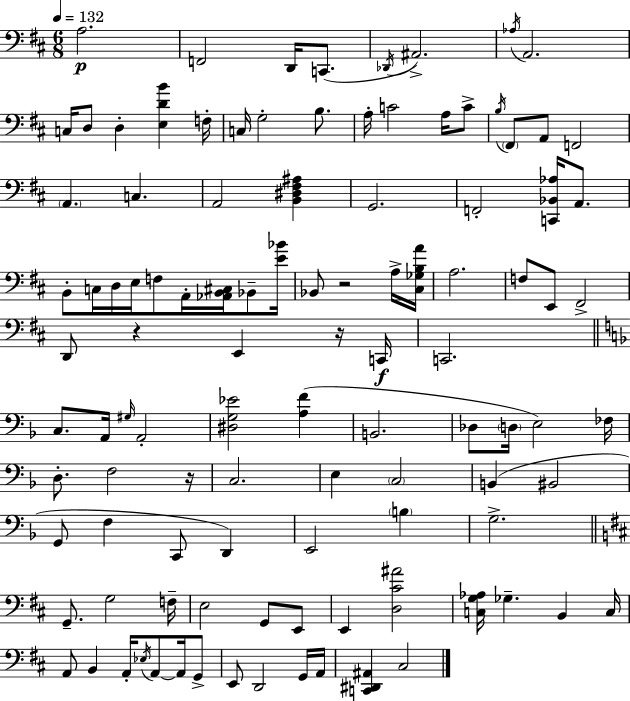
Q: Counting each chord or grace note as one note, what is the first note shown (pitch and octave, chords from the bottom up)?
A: A3